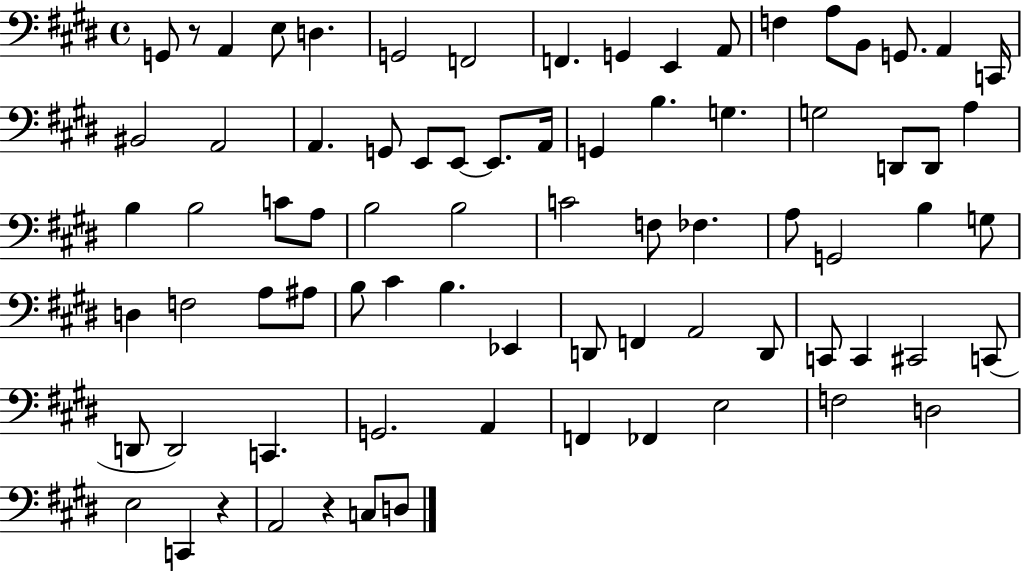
G2/e R/e A2/q E3/e D3/q. G2/h F2/h F2/q. G2/q E2/q A2/e F3/q A3/e B2/e G2/e. A2/q C2/s B#2/h A2/h A2/q. G2/e E2/e E2/e E2/e. A2/s G2/q B3/q. G3/q. G3/h D2/e D2/e A3/q B3/q B3/h C4/e A3/e B3/h B3/h C4/h F3/e Fb3/q. A3/e G2/h B3/q G3/e D3/q F3/h A3/e A#3/e B3/e C#4/q B3/q. Eb2/q D2/e F2/q A2/h D2/e C2/e C2/q C#2/h C2/e D2/e D2/h C2/q. G2/h. A2/q F2/q Fb2/q E3/h F3/h D3/h E3/h C2/q R/q A2/h R/q C3/e D3/e